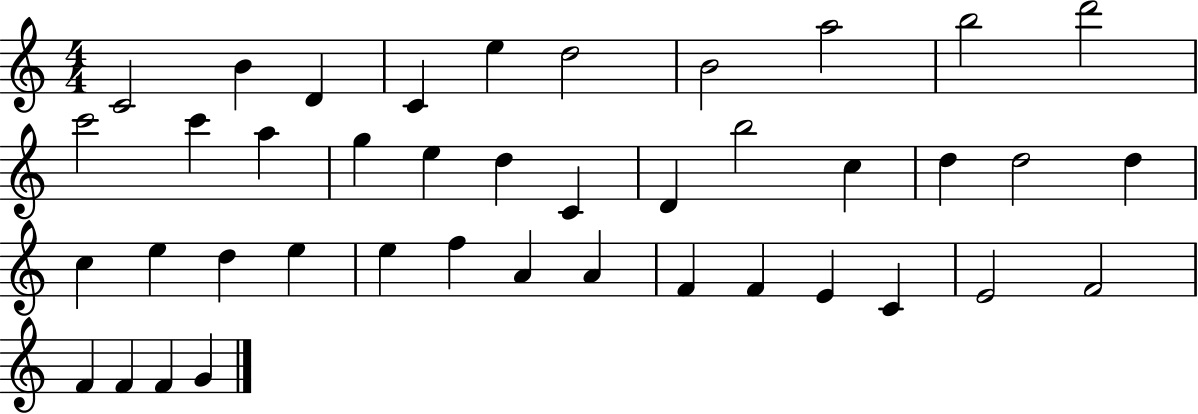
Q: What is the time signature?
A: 4/4